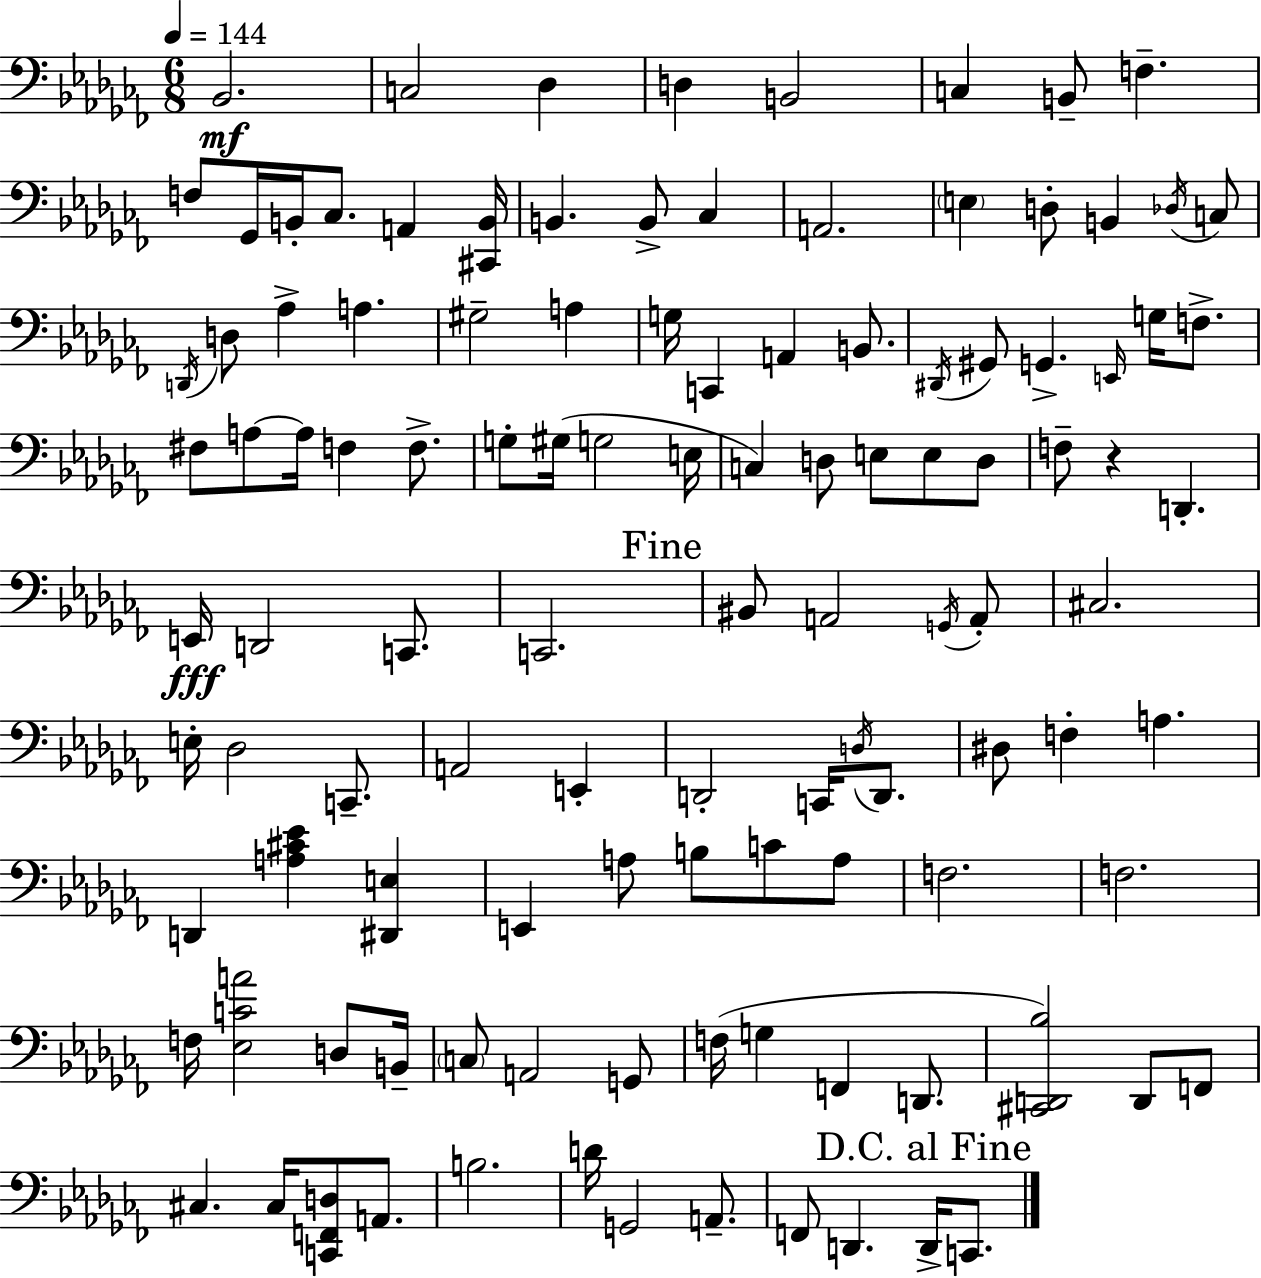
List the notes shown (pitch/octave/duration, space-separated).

Bb2/h. C3/h Db3/q D3/q B2/h C3/q B2/e F3/q. F3/e Gb2/s B2/s Cb3/e. A2/q [C#2,B2]/s B2/q. B2/e Cb3/q A2/h. E3/q D3/e B2/q {Db3/s} C3/e {D2/s} D3/e Ab3/q A3/q. G#3/h A3/q G3/s C2/q A2/q B2/e. {D#2/s} G#2/e G2/q. {E2/s} G3/s F3/e. F#3/e A3/e A3/s F3/q F3/e. G3/e G#3/s G3/h E3/s C3/q D3/e E3/e E3/e D3/e F3/e R/q D2/q. E2/s D2/h C2/e. C2/h. B#2/e A2/h {G2/s} A2/e C#3/h. E3/s Db3/h C2/e. A2/h E2/q D2/h C2/s {D3/s} D2/e. D#3/e F3/q A3/q. D2/q [A3,C#4,Eb4]/q [D#2,E3]/q E2/q A3/e B3/e C4/e A3/e F3/h. F3/h. F3/s [Eb3,C4,A4]/h D3/e B2/s C3/e A2/h G2/e F3/s G3/q F2/q D2/e. [C#2,D2,Bb3]/h D2/e F2/e C#3/q. C#3/s [C2,F2,D3]/e A2/e. B3/h. D4/s G2/h A2/e. F2/e D2/q. D2/s C2/e.